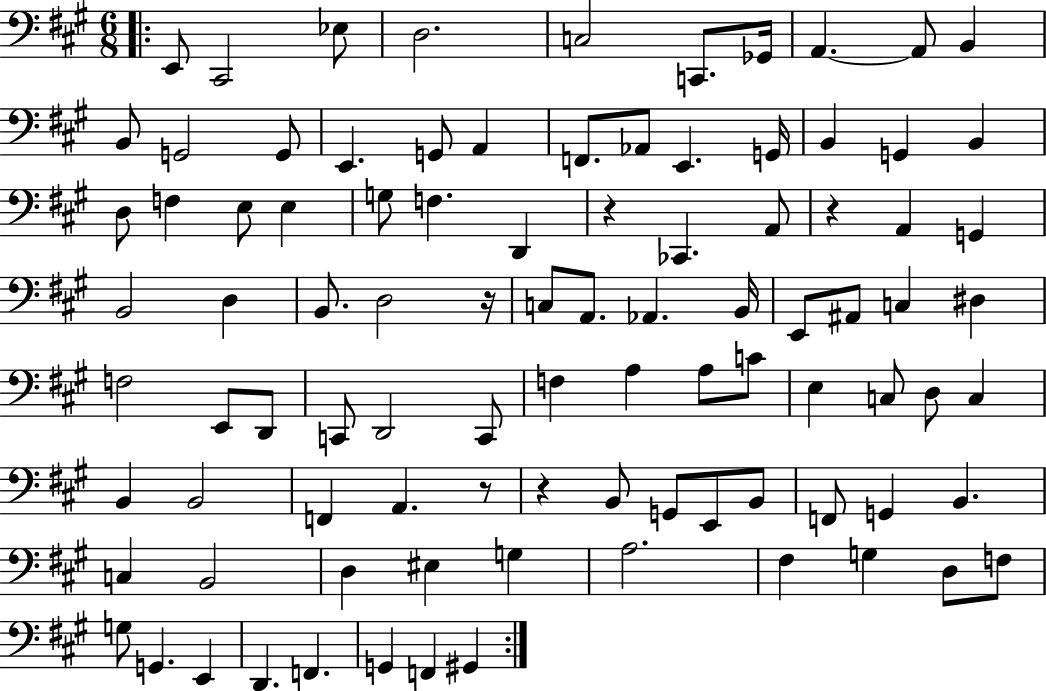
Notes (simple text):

E2/e C#2/h Eb3/e D3/h. C3/h C2/e. Gb2/s A2/q. A2/e B2/q B2/e G2/h G2/e E2/q. G2/e A2/q F2/e. Ab2/e E2/q. G2/s B2/q G2/q B2/q D3/e F3/q E3/e E3/q G3/e F3/q. D2/q R/q Cb2/q. A2/e R/q A2/q G2/q B2/h D3/q B2/e. D3/h R/s C3/e A2/e. Ab2/q. B2/s E2/e A#2/e C3/q D#3/q F3/h E2/e D2/e C2/e D2/h C2/e F3/q A3/q A3/e C4/e E3/q C3/e D3/e C3/q B2/q B2/h F2/q A2/q. R/e R/q B2/e G2/e E2/e B2/e F2/e G2/q B2/q. C3/q B2/h D3/q E#3/q G3/q A3/h. F#3/q G3/q D3/e F3/e G3/e G2/q. E2/q D2/q. F2/q. G2/q F2/q G#2/q